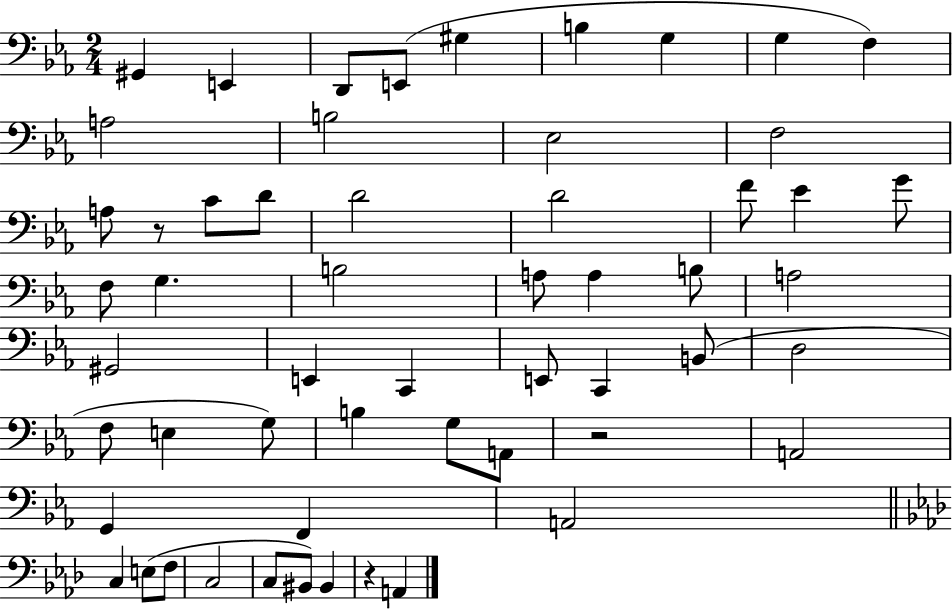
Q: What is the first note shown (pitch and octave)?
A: G#2